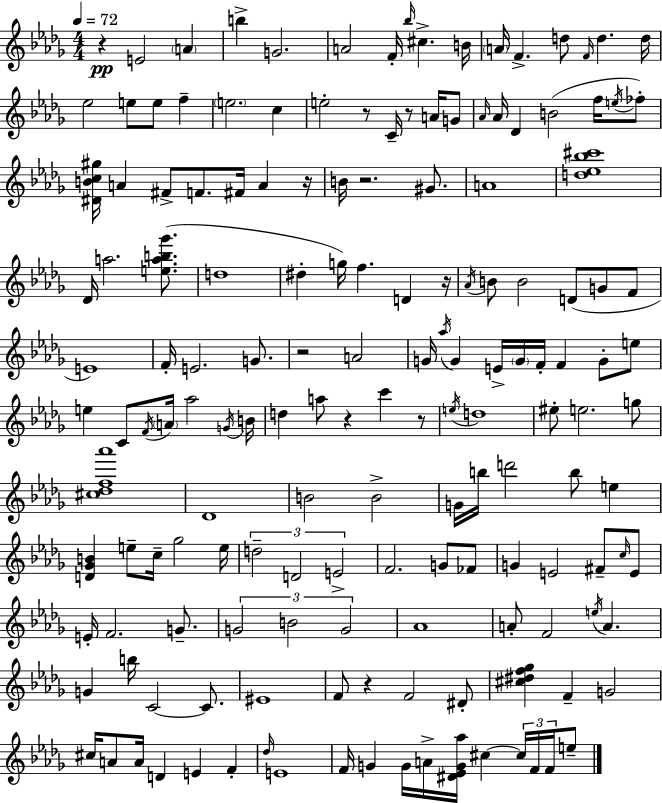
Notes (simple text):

R/q E4/h A4/q B5/q G4/h. A4/h F4/s {Bb5/s} C#5/q. B4/s A4/s F4/q. D5/e {F4/s} D5/q. D5/s Eb5/h E5/e E5/e F5/q E5/h. C5/q E5/h R/e C4/s R/e A4/s G4/e {Ab4/s} Ab4/s Db4/q B4/h F5/s {E5/s} Fb5/e [D#4,B4,C5,G#5]/s A4/q F#4/e F4/e. F#4/s A4/q R/s B4/s R/h. G#4/e. A4/w [D5,Eb5,Bb5,C#6]/w Db4/s A5/h. [E5,A5,B5,Gb6]/e. D5/w D#5/q G5/s F5/q. D4/q R/s {Ab4/s} B4/e B4/h D4/e G4/e F4/e E4/w F4/s E4/h. G4/e. R/h A4/h G4/s {Ab5/s} G4/q E4/s G4/s F4/s F4/q G4/e E5/e E5/q C4/e {F4/s} A4/s Ab5/h {G4/s} B4/s D5/q A5/e R/q C6/q R/e {E5/s} D5/w E#5/e E5/h. G5/e [C#5,Db5,F5,Ab6]/w Db4/w B4/h B4/h G4/s B5/s D6/h B5/e E5/q [D4,Gb4,B4]/q E5/e C5/s Gb5/h E5/s 3(D5/h D4/h E4/h) F4/h. G4/e Fb4/e G4/q E4/h F#4/e {C5/s} E4/e E4/s F4/h. G4/e. 3(G4/h B4/h G4/h) Ab4/w A4/e F4/h {E5/s} A4/q. G4/q B5/s C4/h C4/e. E#4/w F4/e R/q F4/h D#4/e [C#5,D#5,F5,Gb5]/q F4/q G4/h C#5/s A4/e A4/s D4/q E4/q F4/q {Db5/s} E4/w F4/s G4/q G4/s A4/s [D#4,Eb4,G4,Ab5]/s C#5/q 3(C#5/s F4/s F4/s) E5/e